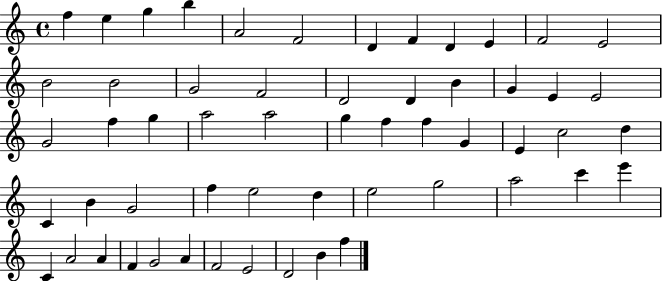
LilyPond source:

{
  \clef treble
  \time 4/4
  \defaultTimeSignature
  \key c \major
  f''4 e''4 g''4 b''4 | a'2 f'2 | d'4 f'4 d'4 e'4 | f'2 e'2 | \break b'2 b'2 | g'2 f'2 | d'2 d'4 b'4 | g'4 e'4 e'2 | \break g'2 f''4 g''4 | a''2 a''2 | g''4 f''4 f''4 g'4 | e'4 c''2 d''4 | \break c'4 b'4 g'2 | f''4 e''2 d''4 | e''2 g''2 | a''2 c'''4 e'''4 | \break c'4 a'2 a'4 | f'4 g'2 a'4 | f'2 e'2 | d'2 b'4 f''4 | \break \bar "|."
}